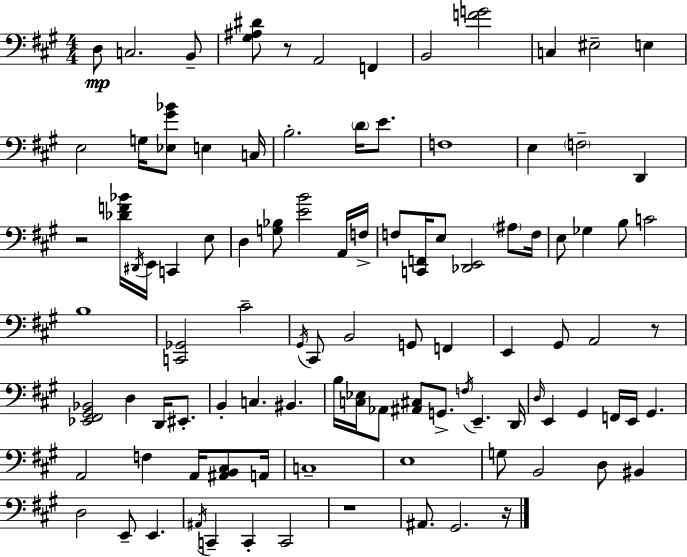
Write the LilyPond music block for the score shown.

{
  \clef bass
  \numericTimeSignature
  \time 4/4
  \key a \major
  d8\mp c2. b,8-- | <gis ais dis'>8 r8 a,2 f,4 | b,2 <f' g'>2 | c4 eis2-- e4 | \break e2 g16 <ees gis' bes'>8 e4 c16 | b2.-. \parenthesize d'16 e'8. | f1 | e4 \parenthesize f2-- d,4 | \break r2 <des' f' bes'>16 \acciaccatura { dis,16 } e,16 c,4 e8 | d4 <g bes>8 <e' b'>2 a,16 f16-> | f8 <c, f,>16 e8 <des, e,>2 \parenthesize ais8 f16 | e8 ges4 b8 c'2 | \break b1 | <c, ges,>2 cis'2-- | \acciaccatura { gis,16 } cis,8 b,2 g,8 f,4 | e,4 gis,8 a,2 r8 | \break <ees, fis, gis, bes,>2 d4 d,16 eis,8.-. | b,4-. c4. bis,4. | b16 <c ees>16 aes,8 <ais, cis>8 g,8.-> \acciaccatura { f16 } e,4.-- d,16 | \grace { d16 } e,4 gis,4 f,16 e,16 gis,4. | \break a,2 f4 a,16 <ais, b, cis>8 a,16 | c1-- | e1 | g8 b,2 d8 bis,4 | \break d2 e,8-- e,4. | \acciaccatura { ais,16 } c,4-- c,4-. c,2 | r1 | ais,8. gis,2. r16 | \break \bar "|."
}